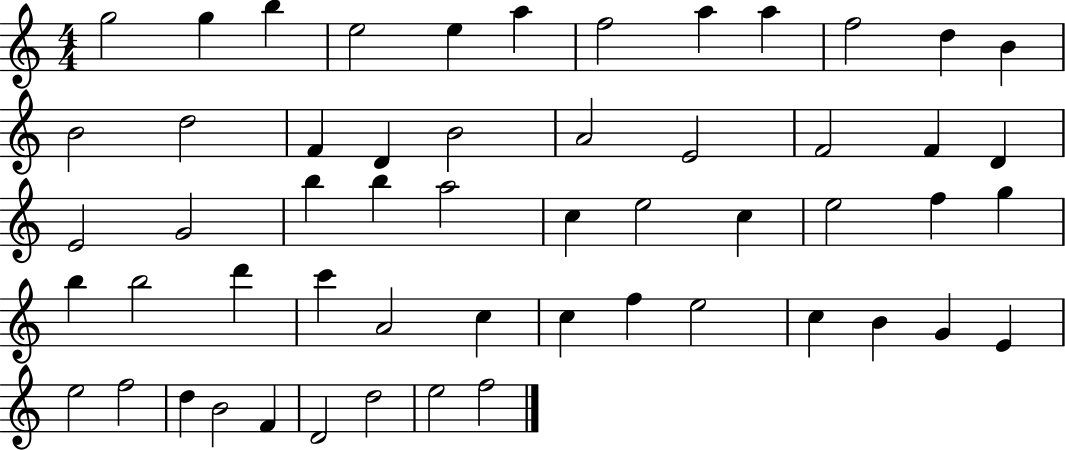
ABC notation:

X:1
T:
M:4/4
L:1/8
K:C
g4 g2 b2 | e4 e2 a2 | f4 a2 a2 | f4 d2 B2 |
B4 d4 | F2 D2 B4 | A4 E4 | F4 F2 D2 |
E4 G4 | b2 b2 a4 | c2 e4 c2 | e4 f2 g2 |
b2 b4 d'2 | c'2 A4 c2 | c2 f2 e4 | c2 B2 G2 E2 |
e4 f4 | d2 B4 F2 | D4 d4 | e4 f4 |]